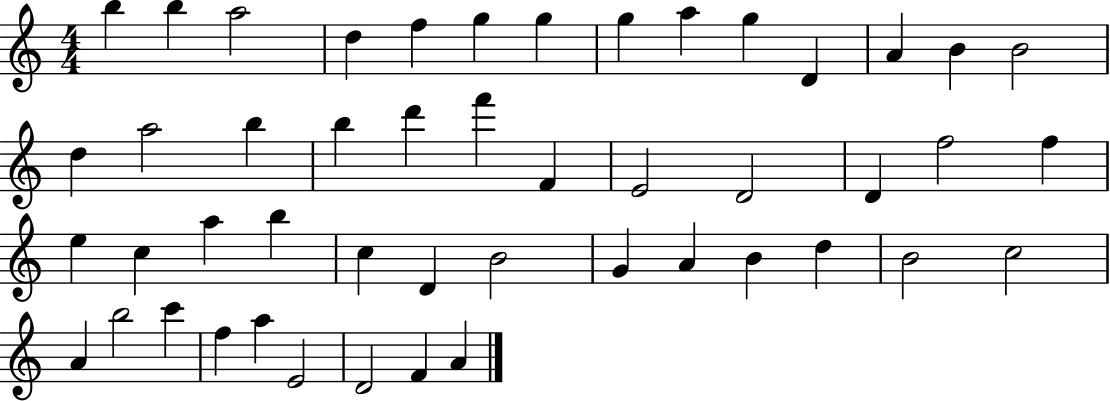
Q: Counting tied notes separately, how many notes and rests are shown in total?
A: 48